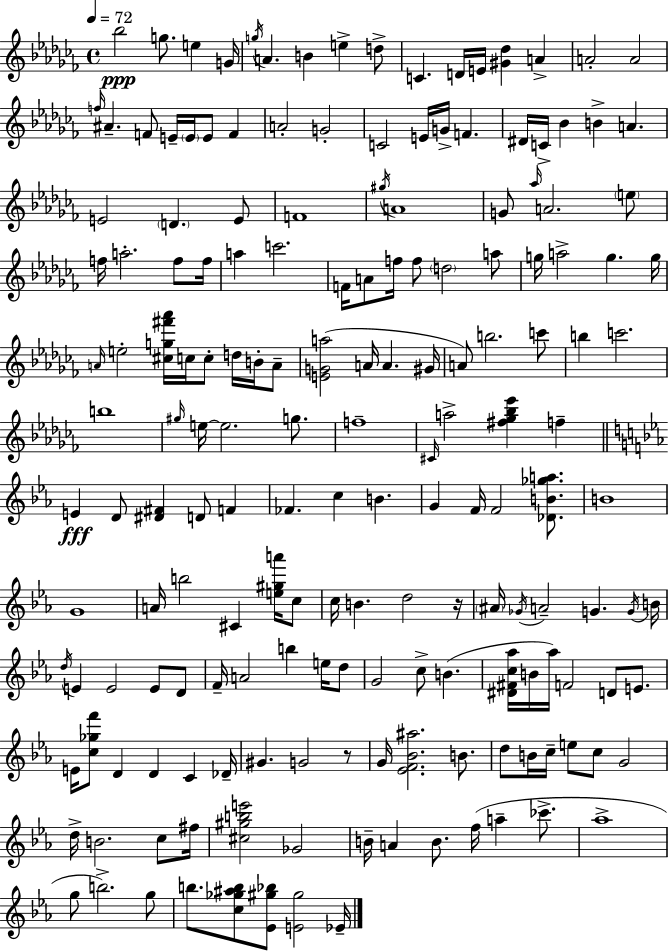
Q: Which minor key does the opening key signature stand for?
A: Ab minor